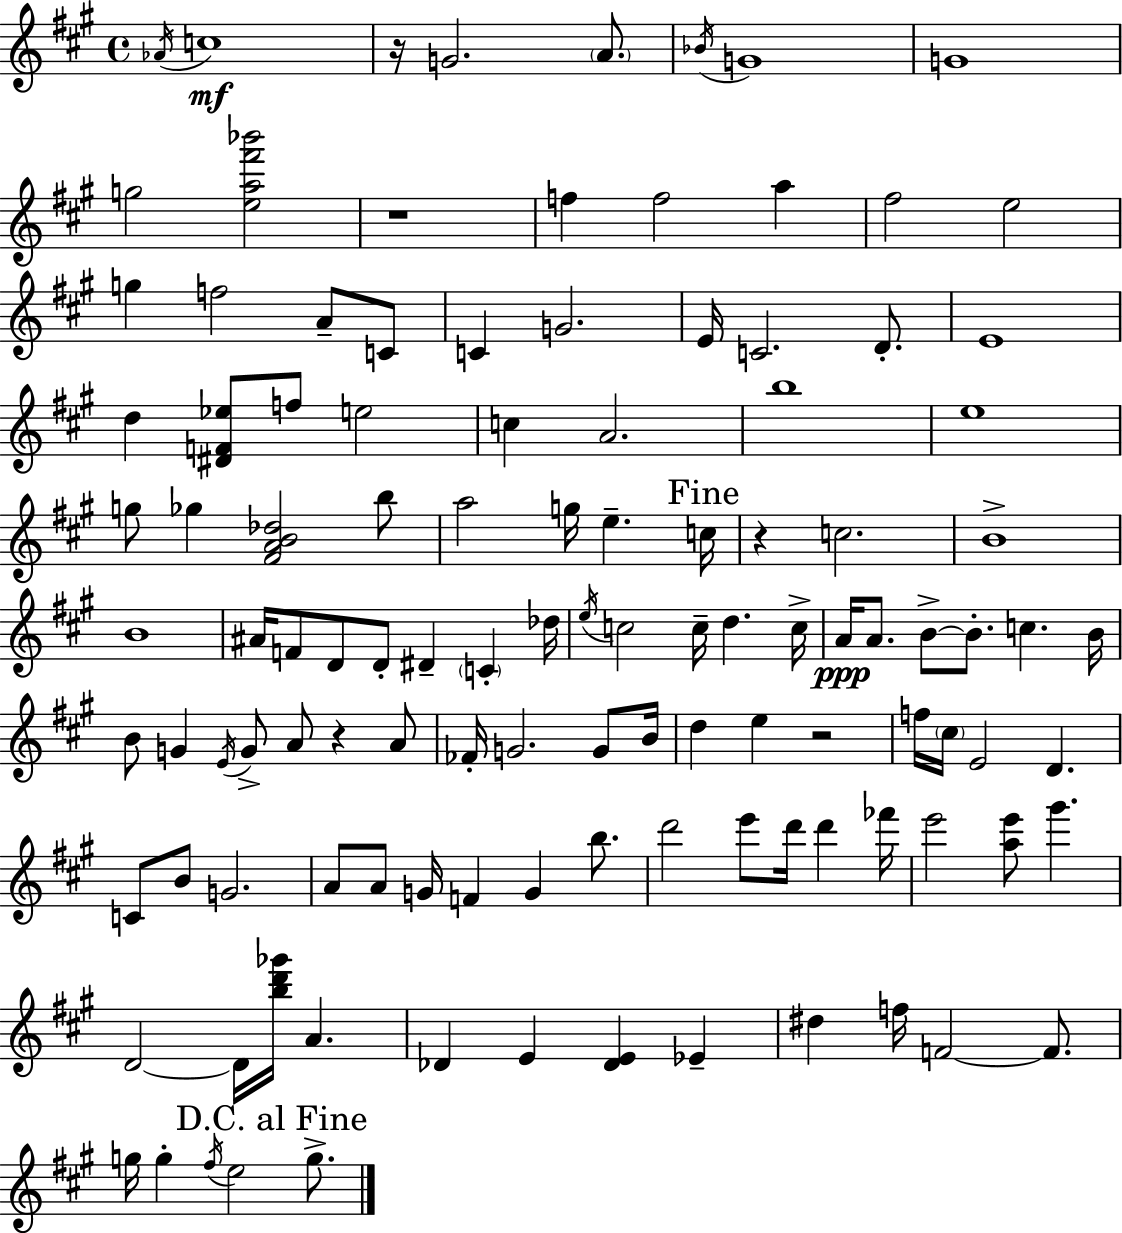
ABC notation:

X:1
T:
M:C
L:1/8
K:A
{/_A/2} !mf!=c8 | z/2 =G6 A3/2 | {/_B/2} =G8 | =G8 |
=g4 [eaf'_b']4 | z8 | =f2 =f4 a2 | f4 e4 |
=g2 =f4 !tenuto!A =C | =C2 =G6 | E/2 =C6 .D3/2 | E8 |
d2 [^D=F_e] =f =e4 | =c2 A6 | b8 | e8 |
=g _g2 [FAB_d]4 b | a4 =g/2 !tenuto!e3 =c/2 "^Fine"| z2 =c6 | !accent!B8 |
B8 | ^A/2 =F D .D !tenuto!^D2 .=C2 _d/2 | {/e/2} =c4 !tenuto!=c/2 d3 !accent!=c/2 | !ppp!A/2 A3/2 !accent!B- .B3/2 =c3 B/2 |
B =G2 {/E/2} !accent!=G A z2 A | ._F/2 =G6 =G B/2 | d2 e2 z4 | =f/2 c/2 E4 D3 |
=C B =G6 | A A =G/2 =F2 =G2 b3/2 | d'4 e' d'/2 d'2 _f'/2 | e'4 [ae'] g'3 |
D4- D/2 [bd'_g']/2 A3 | _D2 E2 [_DE]2 !tenuto!_E2 | ^d2 =f/2 =F4- =F3/2 | =g/2 .=g2 {/f/2} e4 !accent!=g3/2 "^D.C. al Fine"|]